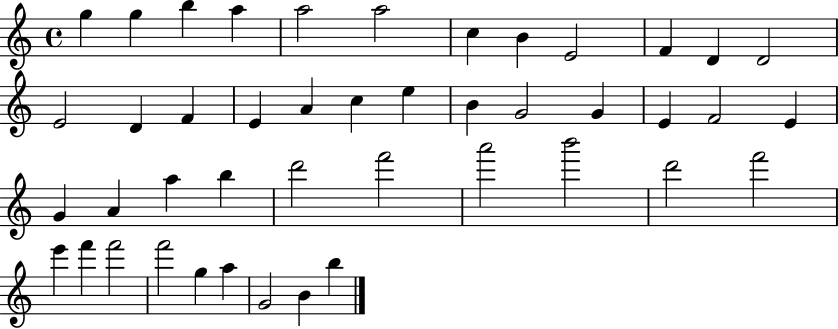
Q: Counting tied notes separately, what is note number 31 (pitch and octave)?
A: F6